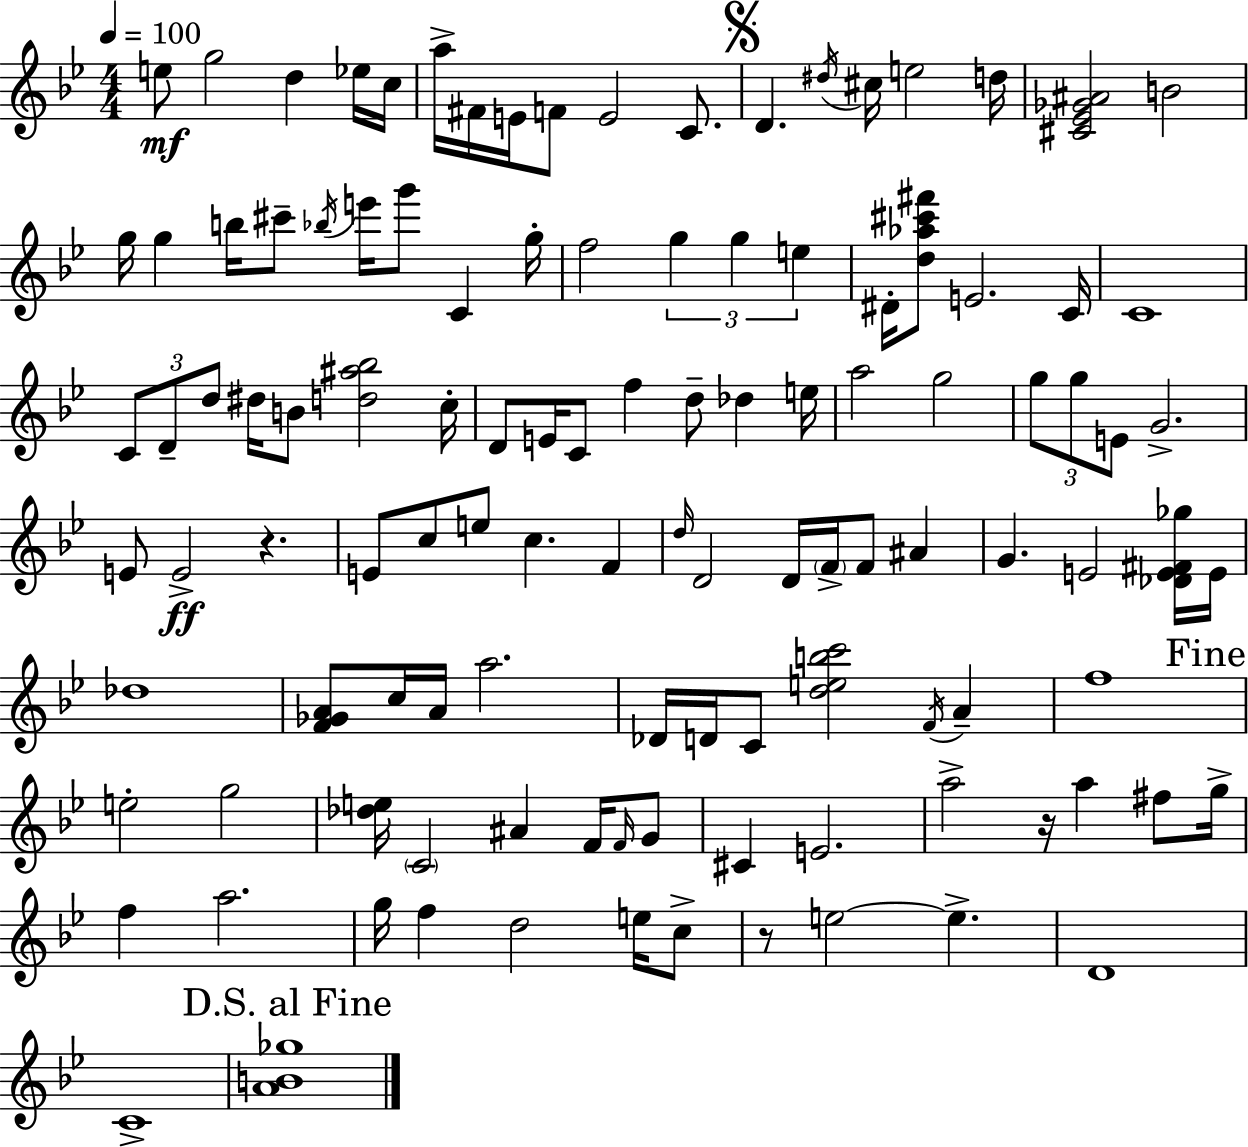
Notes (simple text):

E5/e G5/h D5/q Eb5/s C5/s A5/s F#4/s E4/s F4/e E4/h C4/e. D4/q. {D#5/s} C#5/s E5/h D5/s [C#4,Eb4,Gb4,A#4]/h B4/h G5/s G5/q B5/s C#6/e {Bb5/s} E6/s G6/e C4/q G5/s F5/h 3(G5/q G5/q E5/q) D#4/s [D5,Ab5,C#6,F#6]/e E4/h. C4/s C4/w 3(C4/e D4/e D5/e) D#5/s B4/e [D5,A#5,Bb5]/h C5/s D4/e E4/s C4/e F5/q D5/e Db5/q E5/s A5/h G5/h 3(G5/e G5/e E4/e) G4/h. E4/e E4/h R/q. E4/e C5/e E5/e C5/q. F4/q {D5/s} D4/h D4/s F4/s F4/e A#4/q G4/q. E4/h [Db4,E4,F#4,Gb5]/s E4/s Db5/w [F4,Gb4,A4]/e C5/s A4/s A5/h. Db4/s D4/s C4/e [D5,E5,B5,C6]/h {F4/s} A4/q F5/w E5/h G5/h [Db5,E5]/s C4/h A#4/q F4/s {F4/s} G4/e C#4/q E4/h. A5/h R/s A5/q F#5/e G5/s F5/q A5/h. G5/s F5/q D5/h E5/s C5/e R/e E5/h E5/q. D4/w C4/w [A4,B4,Gb5]/w